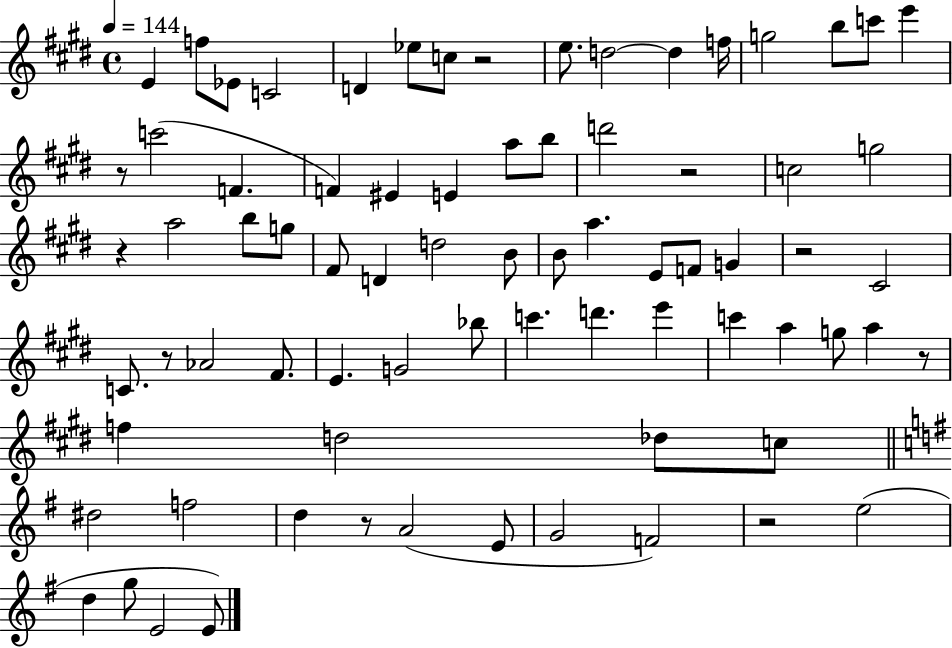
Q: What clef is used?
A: treble